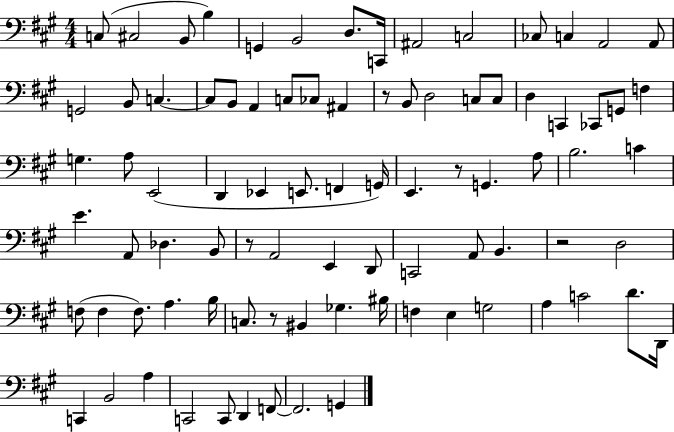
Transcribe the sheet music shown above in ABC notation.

X:1
T:
M:4/4
L:1/8
K:A clef=bass
(=C, ^C,4 B,, B,2) | =G,,2 B,,4 D,3/2 =C,,/2 | ^A,,4 =C,4 | _C, =C,2 A,,4 A,, |
=G,,4 B,, =C,3- | =C, B,, A,,2 =C, _C, ^A,,2 | z B,, D,4 =C, =C, | D,2 =C,,2 _C,, =G,, =F,2 |
=G,3 A, (E,,4 | D,,2 _E,,2 =E,,3/2 =F,,2 =G,,/2) | E,,3 z =G,,3 A, | B,6 =C2 |
E3 A,, _D,3 B,, | z A,,4 E,,2 D,, | =C,,4 A,, B,,3 | z4 D,4 |
(=F, =F,2 =F,3/2) A,3 B,/2 | =C,3/2 z ^B,,2 _G,3 ^B,/2 | =F,2 E,2 =G,4 | A,2 =C4 D3/2 D,,/2 |
=C,,2 B,,4 A,2 | =C,,4 =C,, D,,2 =F,,- | =F,,6 =G,,2 |]